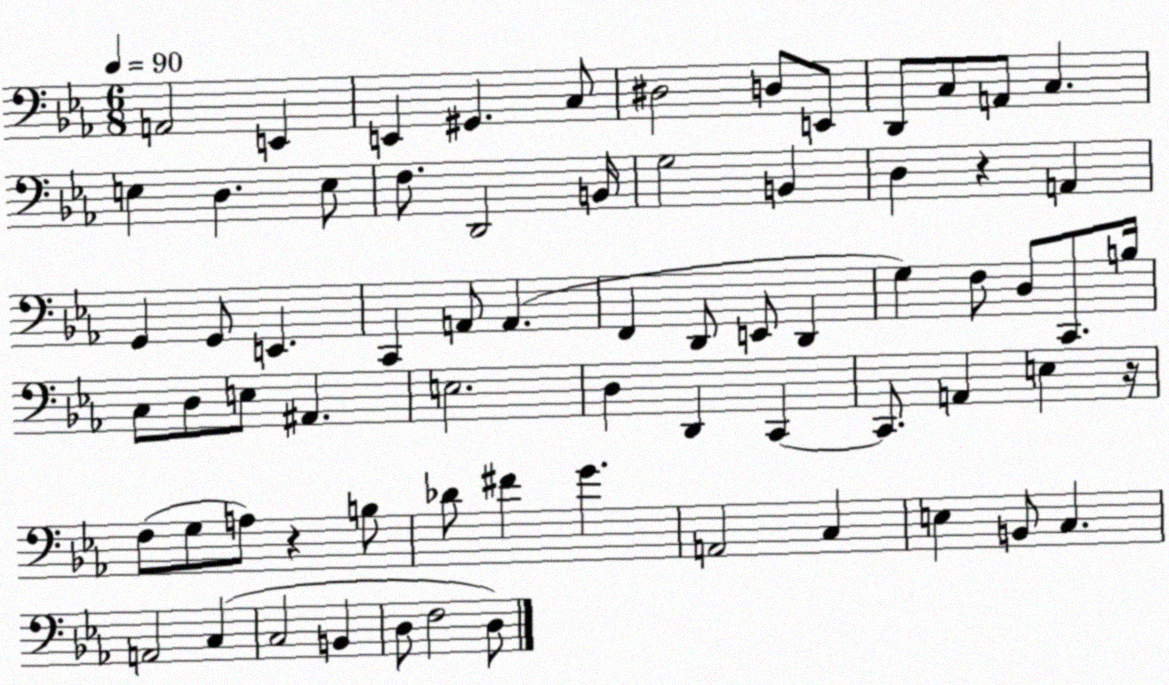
X:1
T:
M:6/8
L:1/8
Q:1/4=90
K:Eb clef=bass
=A,,4 =E,,2 | =E,,2 ^G,,3 C, | ^D,4 =D, =E,, | D,, C, =A,, C,3 |
=E,2 D,3 =E, | F,3/2 D,,4 =B,,/2 | G,4 =B,,2 | D,2 z2 =A,,2 |
G,,2 G,, =E,,3 | C,,2 =A,, (=A,,3 | F,,2 D,, =E,, D,,2 | G,2) F, D, C,,3/2 =B,/2 |
C, D, =E, ^A,,3 | =E,6 | D,2 D,,2 C,,2- | C,,3/2 =A,,2 =E,2 z/2 |
(F, G, =A,) z2 =B, | _D ^F2 G3 | =A,,4 C,2 | =E,2 =B,, C,3 |
=A,,4 (C,2 | C,4 =B,,2 | D, F,4 D,) |]